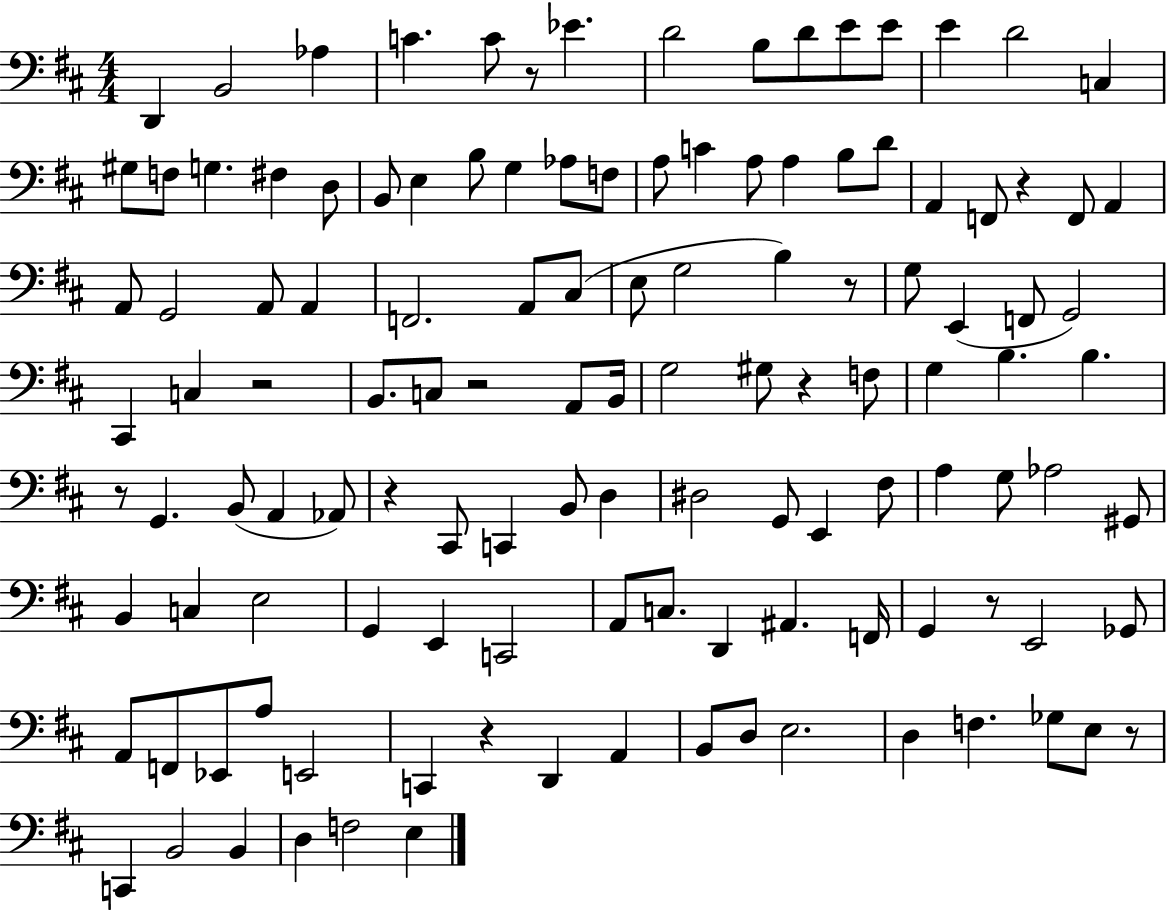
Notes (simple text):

D2/q B2/h Ab3/q C4/q. C4/e R/e Eb4/q. D4/h B3/e D4/e E4/e E4/e E4/q D4/h C3/q G#3/e F3/e G3/q. F#3/q D3/e B2/e E3/q B3/e G3/q Ab3/e F3/e A3/e C4/q A3/e A3/q B3/e D4/e A2/q F2/e R/q F2/e A2/q A2/e G2/h A2/e A2/q F2/h. A2/e C#3/e E3/e G3/h B3/q R/e G3/e E2/q F2/e G2/h C#2/q C3/q R/h B2/e. C3/e R/h A2/e B2/s G3/h G#3/e R/q F3/e G3/q B3/q. B3/q. R/e G2/q. B2/e A2/q Ab2/e R/q C#2/e C2/q B2/e D3/q D#3/h G2/e E2/q F#3/e A3/q G3/e Ab3/h G#2/e B2/q C3/q E3/h G2/q E2/q C2/h A2/e C3/e. D2/q A#2/q. F2/s G2/q R/e E2/h Gb2/e A2/e F2/e Eb2/e A3/e E2/h C2/q R/q D2/q A2/q B2/e D3/e E3/h. D3/q F3/q. Gb3/e E3/e R/e C2/q B2/h B2/q D3/q F3/h E3/q